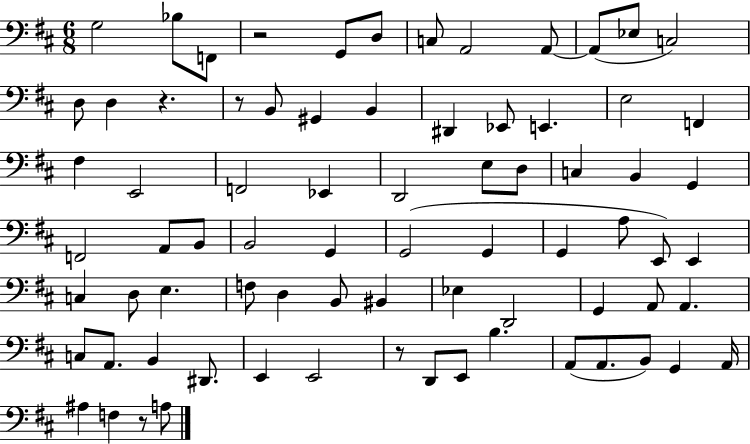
{
  \clef bass
  \numericTimeSignature
  \time 6/8
  \key d \major
  g2 bes8 f,8 | r2 g,8 d8 | c8 a,2 a,8~ | a,8( ees8 c2) | \break d8 d4 r4. | r8 b,8 gis,4 b,4 | dis,4 ees,8 e,4. | e2 f,4 | \break fis4 e,2 | f,2 ees,4 | d,2 e8 d8 | c4 b,4 g,4 | \break f,2 a,8 b,8 | b,2 g,4 | g,2( g,4 | g,4 a8 e,8) e,4 | \break c4 d8 e4. | f8 d4 b,8 bis,4 | ees4 d,2 | g,4 a,8 a,4. | \break c8 a,8. b,4 dis,8. | e,4 e,2 | r8 d,8 e,8 b4. | a,8( a,8. b,8) g,4 a,16 | \break ais4 f4 r8 a8 | \bar "|."
}